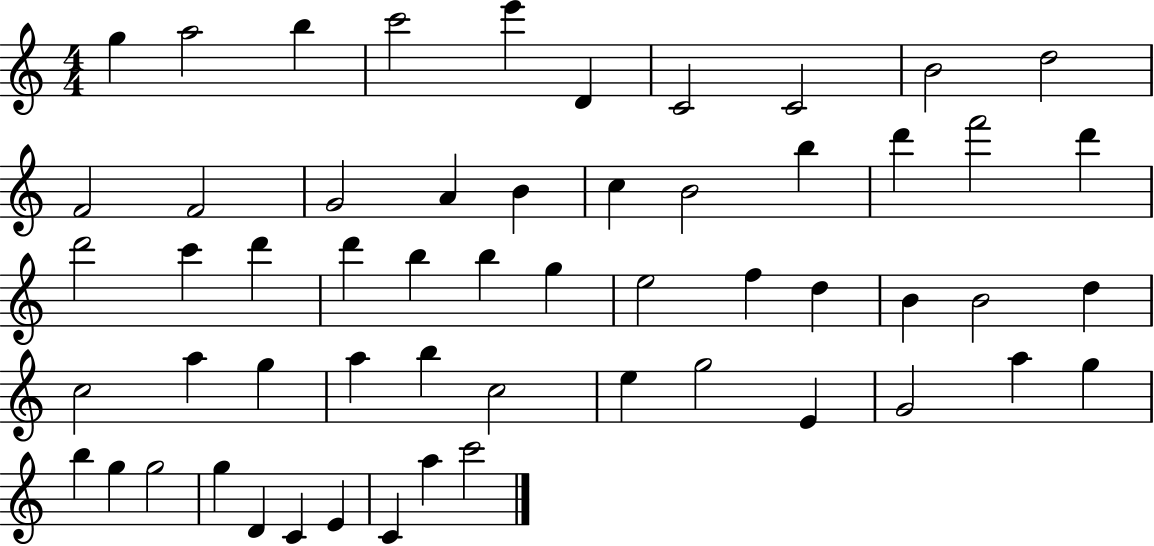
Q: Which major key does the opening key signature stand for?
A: C major